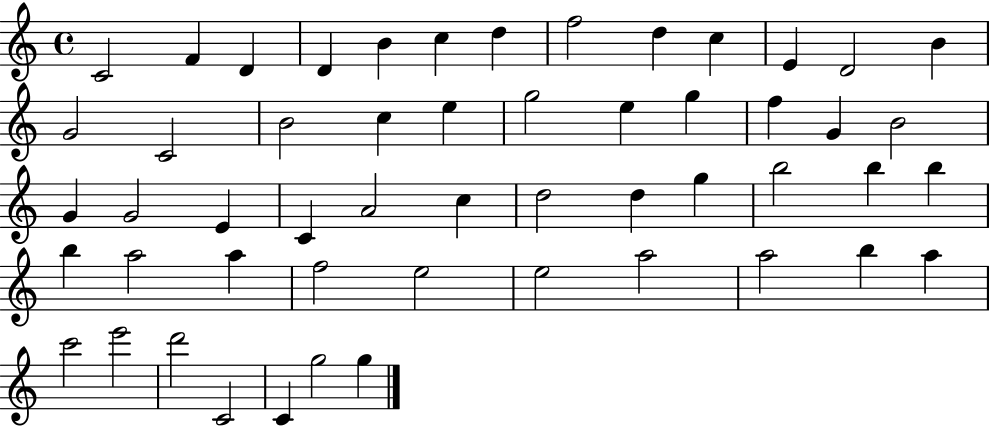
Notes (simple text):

C4/h F4/q D4/q D4/q B4/q C5/q D5/q F5/h D5/q C5/q E4/q D4/h B4/q G4/h C4/h B4/h C5/q E5/q G5/h E5/q G5/q F5/q G4/q B4/h G4/q G4/h E4/q C4/q A4/h C5/q D5/h D5/q G5/q B5/h B5/q B5/q B5/q A5/h A5/q F5/h E5/h E5/h A5/h A5/h B5/q A5/q C6/h E6/h D6/h C4/h C4/q G5/h G5/q